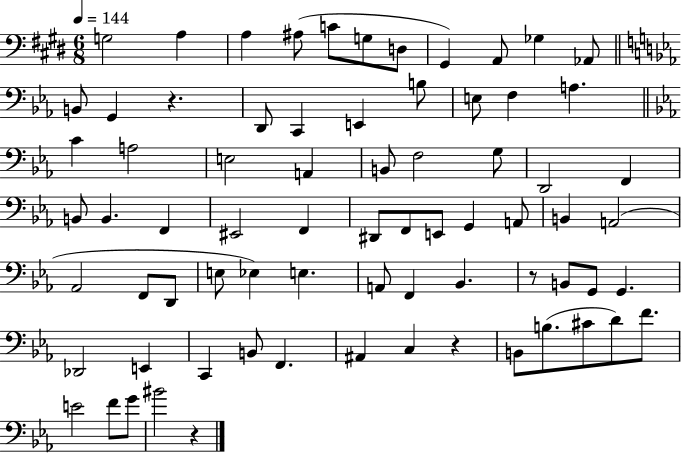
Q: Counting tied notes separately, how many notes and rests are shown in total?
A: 73